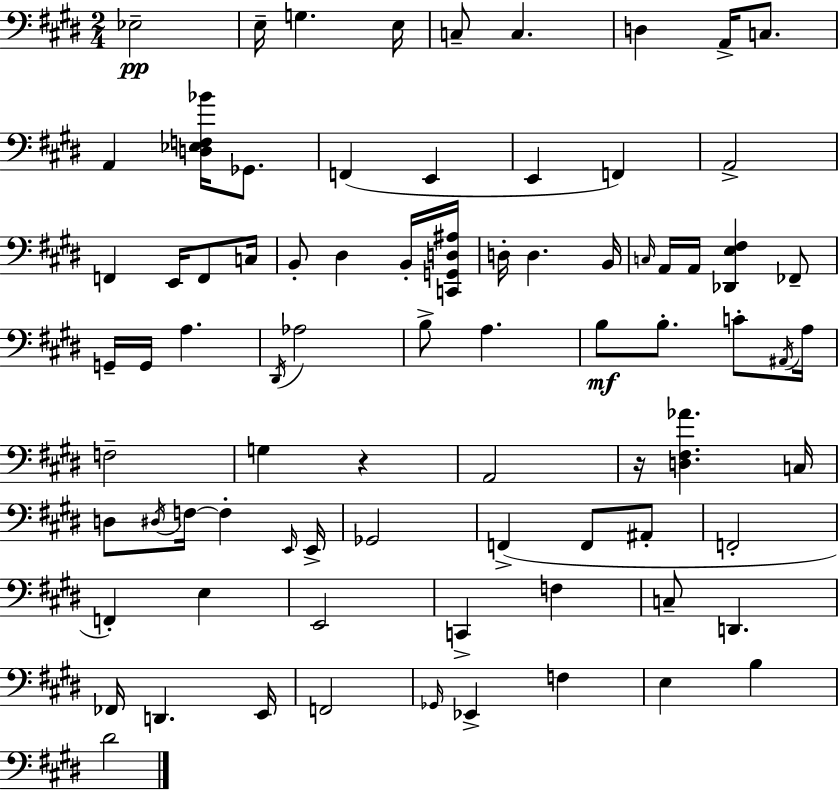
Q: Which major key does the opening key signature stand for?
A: E major